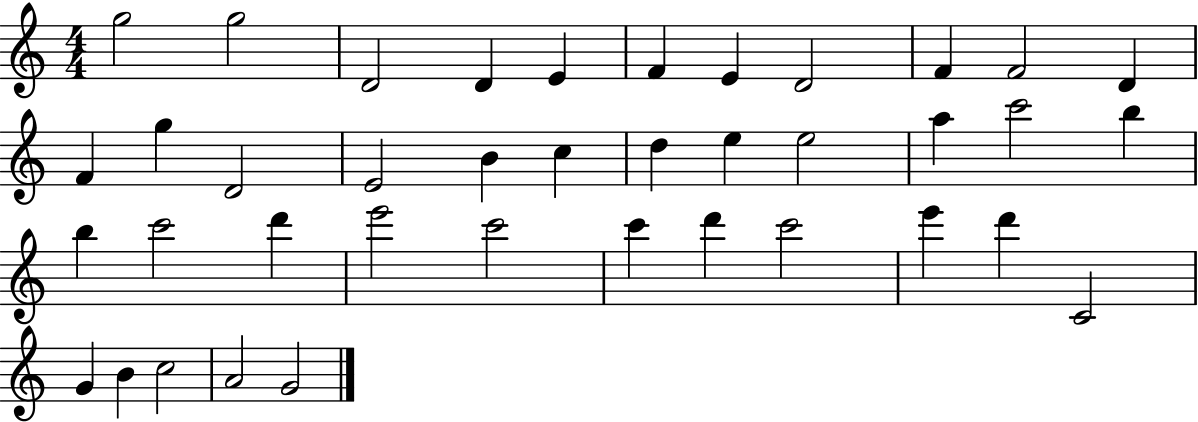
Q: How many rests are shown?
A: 0